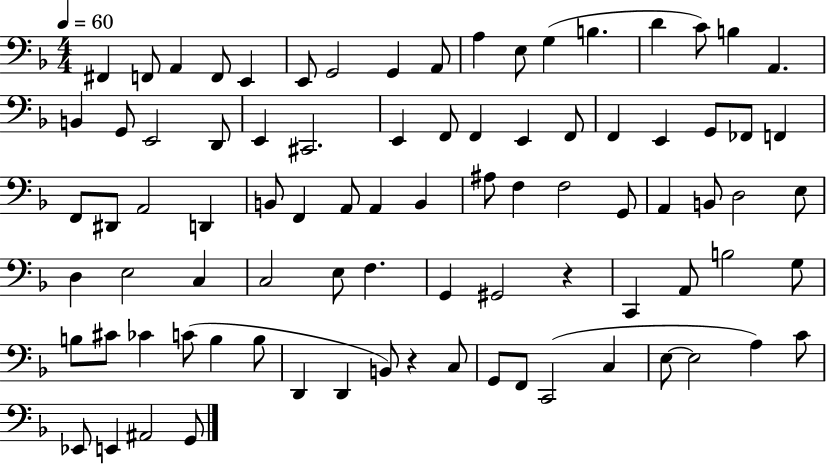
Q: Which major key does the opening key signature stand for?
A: F major